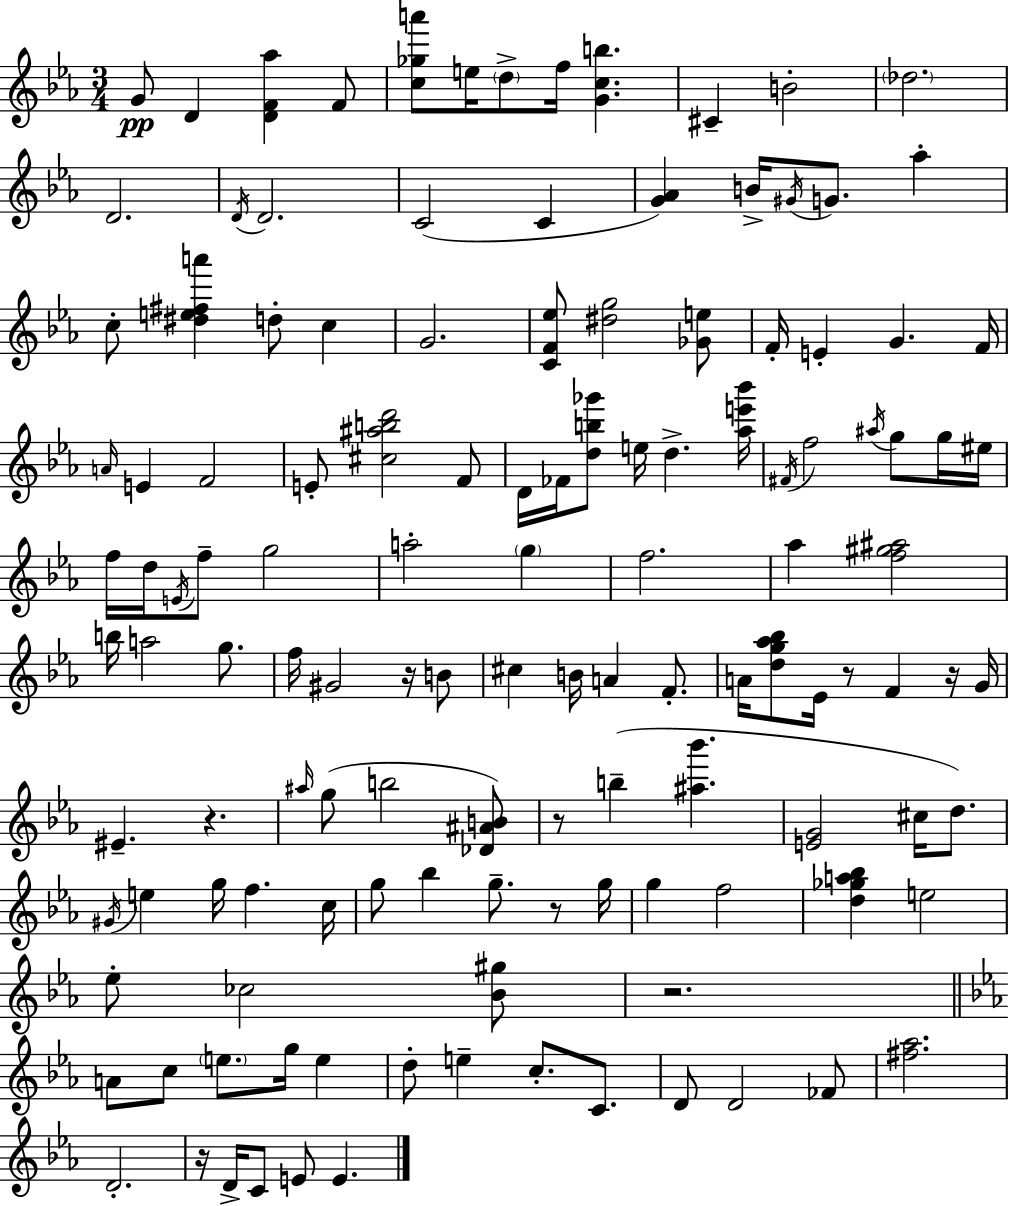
X:1
T:
M:3/4
L:1/8
K:Eb
!pp!G D2 [DFa]2 F | [c_g=a'] =e/2 !accent!d f/2 [=Gc=b]3 | !tenuto!^C2 .=B4 | _d6 |
D6 | {/D/2} D6 | (C4 C2 | [GA]2) !accent!=B/2 {/^G/2} =G3/2 .a2 |
.c [^d=e^f=a']2 .=d c2 | G6 | [CFe] [^dg]4 [_G=e] | .F/2 .=E2 G3 F/2 |
{=A/2} =E2 F4 | .=E [^c^a=bd']4 F | D/2 _F/2 [d=b_g'] =e/2 !accent!d3 [a=e'_b']/2 | {/^F/2} =f4 {/^a/2} g g/2 ^e/2 |
f/2 d/2 {/=E/2} !tenuto!f g4 | .=a4 g2 | f6 | a2 [f^g^a]4 |
=b/2 =a4 g3/2 | f/2 ^G4 z/2 =B | ^c2 =B/2 =A2 .F3/2 | =A/2 [dg_ab] E/2 z F2 z/2 G/2 |
!tenuto!^E3 z3 | {^a/2} (g =b4 [_D^A=B]) | z (!tenuto!=b2 [^a_b']3 | [=EG]4 ^c/2 d3/2) |
{/^G/2} =e2 =g/2 f3 c/2 | g b2 !tenuto!g3/2 z g/2 | g2 f4 | [d_g=ab]2 =e4 |
.e _c4 [B^g] | z6 ||
K:Eb
=A c =e3/2 g/2 =e2 | .d !tenuto!=e2 .c3/2 C3/2 | D D4 _F | [^fa]6 |
.D6 | z/2 !accent!D/2 C =E =E3 |]